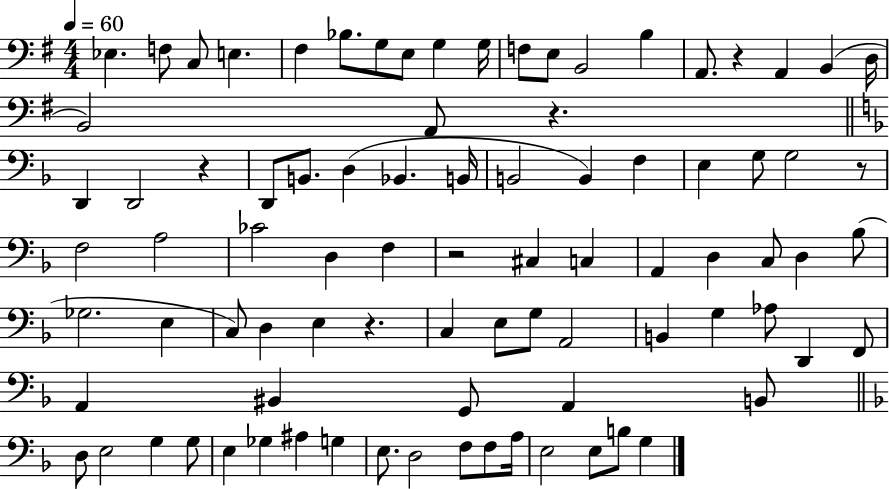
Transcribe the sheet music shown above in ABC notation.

X:1
T:
M:4/4
L:1/8
Q:1/4=60
K:G clef=bass
_E,3 =F, C, =E,3 | F,2 _B,3/2 G, E, G,2 G,/2 | =F, E, B,,4 B,2 | A,,3/2 z2 A,,2 (B,,2 D,/2 |
B,,4) A,, z3 ||
K:F clef=bass
D,,2 D,,4 z2 | D,, =B,,3/2 (D,2 _B,,3 =B,,/2 | =B,,4 =B,,2) F,2 | E,2 G, G,4 z |
F,4 A,4 | _C4 D,2 F,2 | z4 ^C,2 =C,2 | A,,2 D,2 C, D,2 (B, |
_G,6 E,2 | C,) D,2 E,2 z3 | C,2 E, G, A,,4 | =B,,2 G,2 _A, D,,2 F,, |
A,,2 ^B,,2 G,, A,,2 =B,, ||
K:F clef=bass
D, E,4 G,2 G, | E,2 _G,2 ^A,2 =G,2 | E,3/2 D,4 F, F, A,/2 | E,4 E, =B, G,2 |]